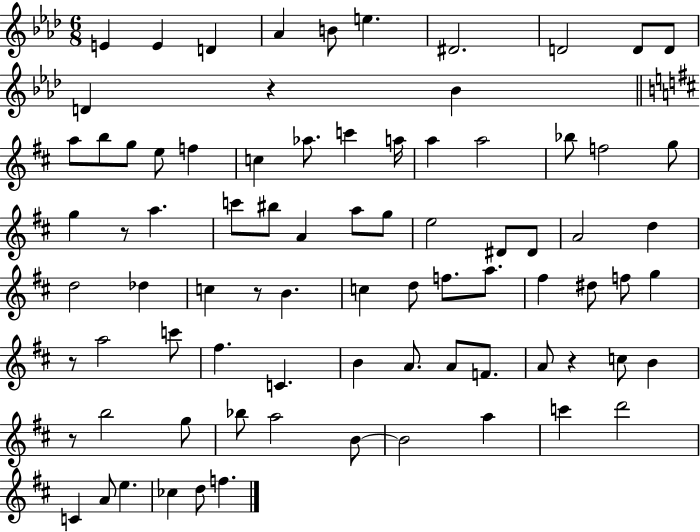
{
  \clef treble
  \numericTimeSignature
  \time 6/8
  \key aes \major
  e'4 e'4 d'4 | aes'4 b'8 e''4. | dis'2. | d'2 d'8 d'8 | \break d'4 r4 bes'4 | \bar "||" \break \key b \minor a''8 b''8 g''8 e''8 f''4 | c''4 aes''8. c'''4 a''16 | a''4 a''2 | bes''8 f''2 g''8 | \break g''4 r8 a''4. | c'''8 bis''8 a'4 a''8 g''8 | e''2 dis'8 dis'8 | a'2 d''4 | \break d''2 des''4 | c''4 r8 b'4. | c''4 d''8 f''8. a''8. | fis''4 dis''8 f''8 g''4 | \break r8 a''2 c'''8 | fis''4. c'4. | b'4 a'8. a'8 f'8. | a'8 r4 c''8 b'4 | \break r8 b''2 g''8 | bes''8 a''2 b'8~ | b'2 a''4 | c'''4 d'''2 | \break c'4 a'8 e''4. | ces''4 d''8 f''4. | \bar "|."
}